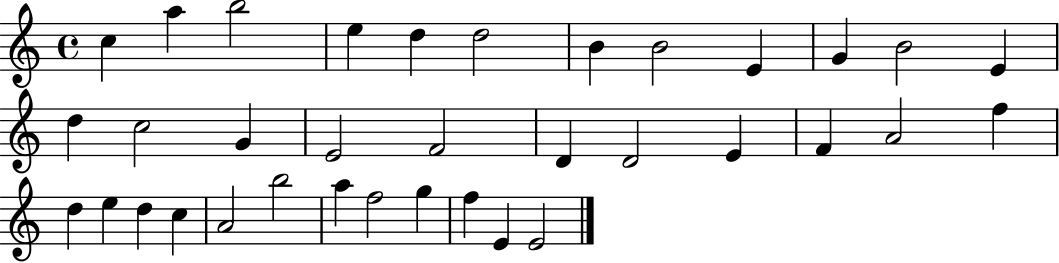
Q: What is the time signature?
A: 4/4